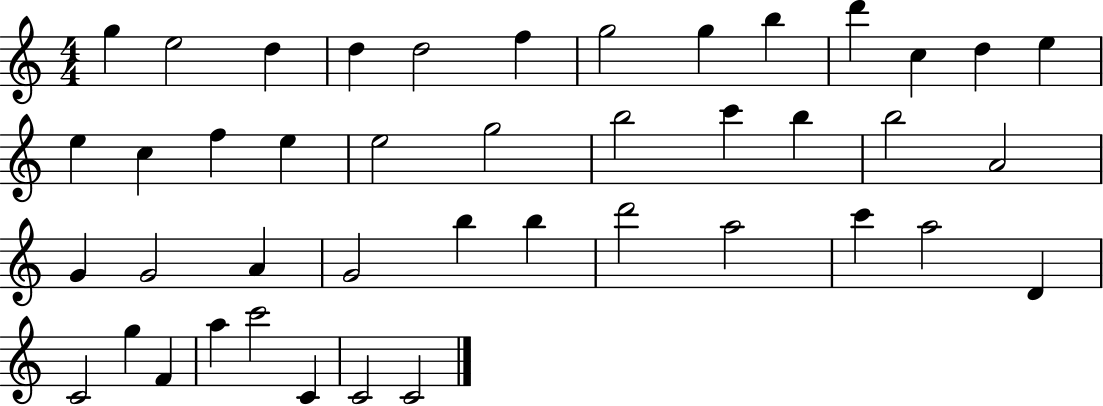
X:1
T:
M:4/4
L:1/8
K:C
g2 e4 d2 | d2 d4 f2 | g4 g2 b2 | d'2 c2 d2 e2 |
e2 c2 f2 e2 | e4 g4 | b4 c'2 b2 | b4 A4 |
G2 G4 A2 | G4 b2 b2 | d'4 a4 | c'2 a4 D2 |
C4 g2 F2 | a2 c'4 C2 | C4 C4 |]